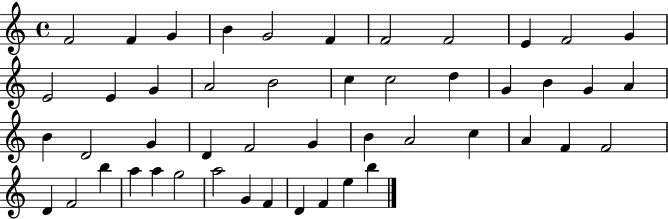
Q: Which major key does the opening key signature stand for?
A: C major